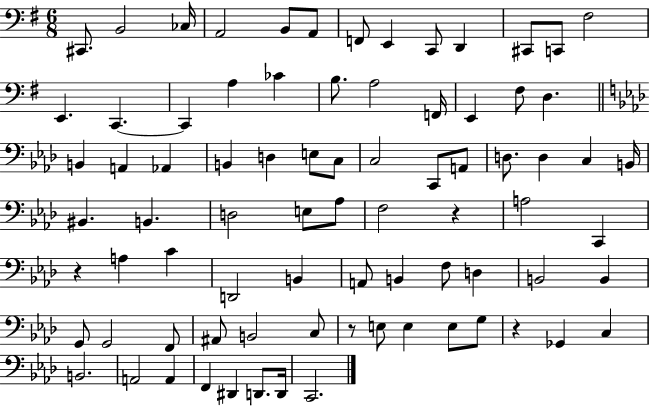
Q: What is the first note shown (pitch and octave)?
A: C#2